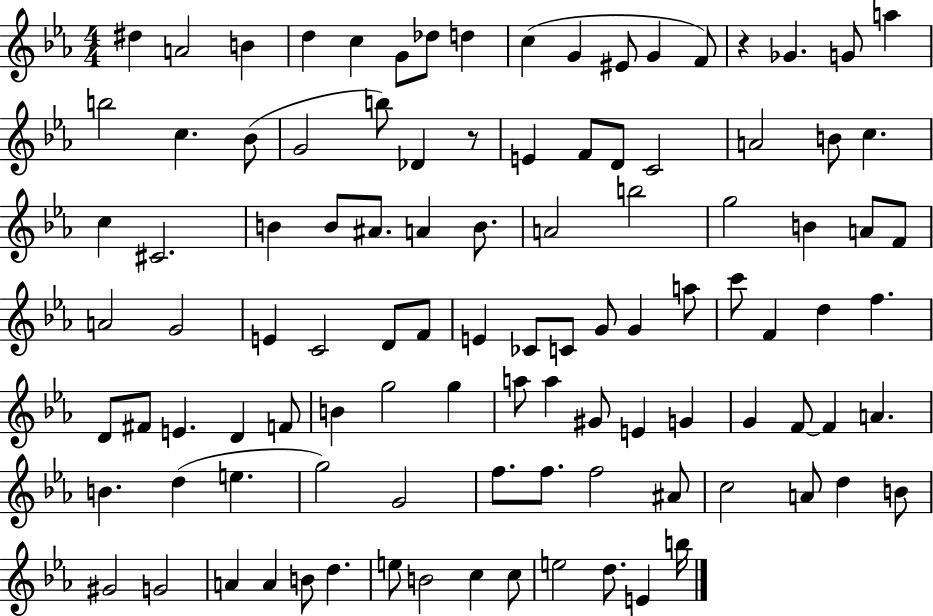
{
  \clef treble
  \numericTimeSignature
  \time 4/4
  \key ees \major
  dis''4 a'2 b'4 | d''4 c''4 g'8 des''8 d''4 | c''4( g'4 eis'8 g'4 f'8) | r4 ges'4. g'8 a''4 | \break b''2 c''4. bes'8( | g'2 b''8) des'4 r8 | e'4 f'8 d'8 c'2 | a'2 b'8 c''4. | \break c''4 cis'2. | b'4 b'8 ais'8. a'4 b'8. | a'2 b''2 | g''2 b'4 a'8 f'8 | \break a'2 g'2 | e'4 c'2 d'8 f'8 | e'4 ces'8 c'8 g'8 g'4 a''8 | c'''8 f'4 d''4 f''4. | \break d'8 fis'8 e'4. d'4 f'8 | b'4 g''2 g''4 | a''8 a''4 gis'8 e'4 g'4 | g'4 f'8~ f'4 a'4. | \break b'4. d''4( e''4. | g''2) g'2 | f''8. f''8. f''2 ais'8 | c''2 a'8 d''4 b'8 | \break gis'2 g'2 | a'4 a'4 b'8 d''4. | e''8 b'2 c''4 c''8 | e''2 d''8. e'4 b''16 | \break \bar "|."
}